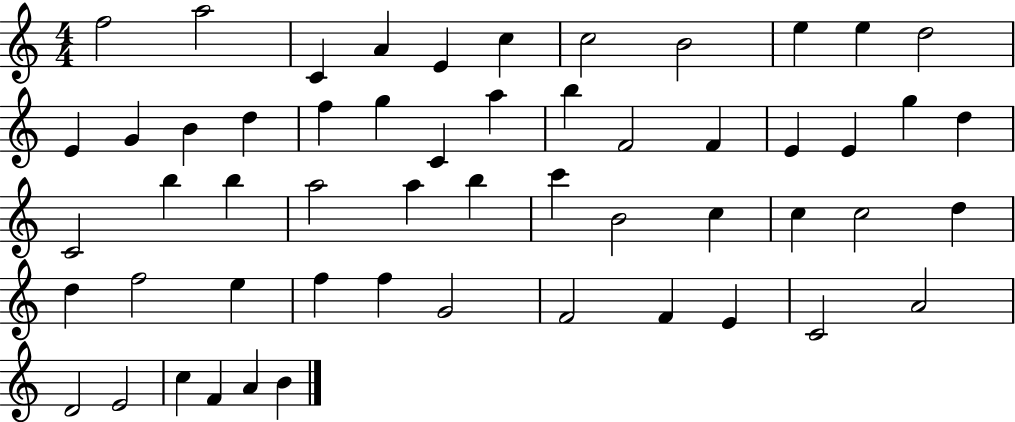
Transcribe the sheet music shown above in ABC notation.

X:1
T:
M:4/4
L:1/8
K:C
f4 a4 | C2 A2 E2 c2 | c4 B4 | e2 e2 d4 |
E2 G2 B2 d2 | f2 g2 C2 a2 | b2 F4 F2 | E2 E2 g2 d2 |
C4 b2 b2 | a4 a2 b2 | c'2 B4 c2 | c2 c4 d2 |
d2 f4 e2 | f2 f2 G4 | F4 F2 E2 | C4 A4 |
D4 E4 | c2 F2 A2 B2 |]